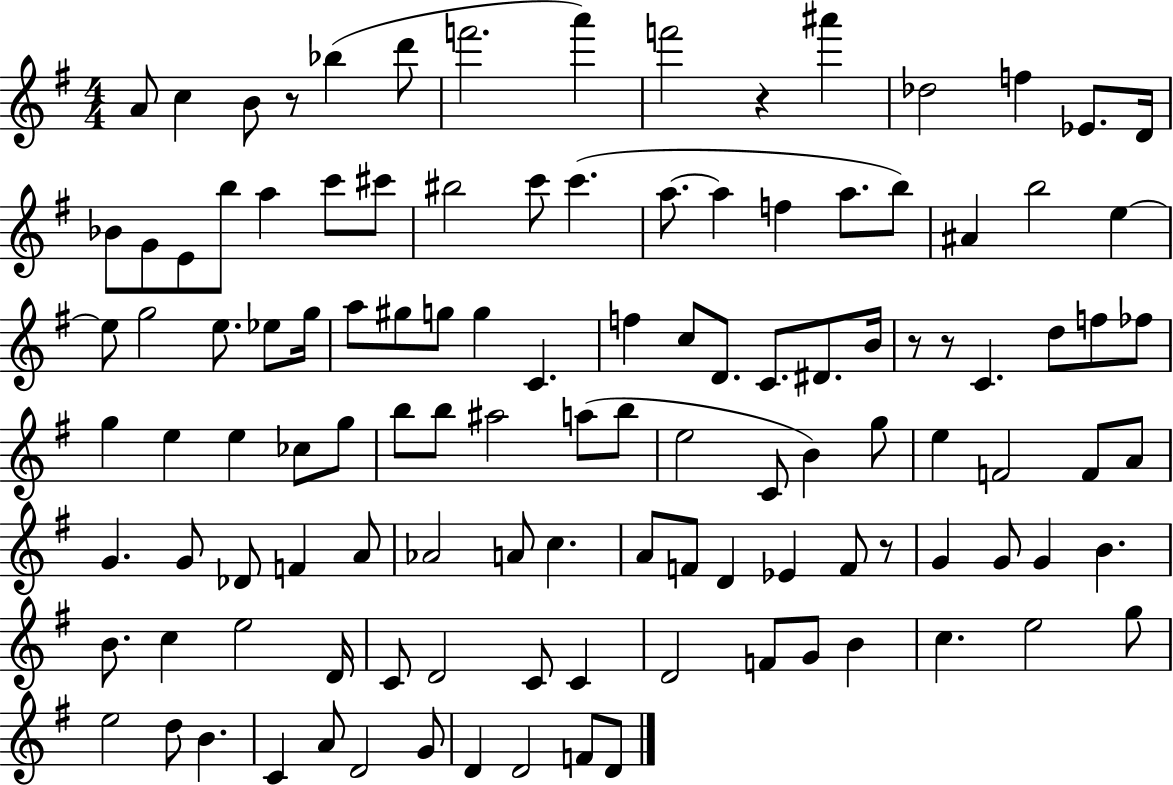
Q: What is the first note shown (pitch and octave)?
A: A4